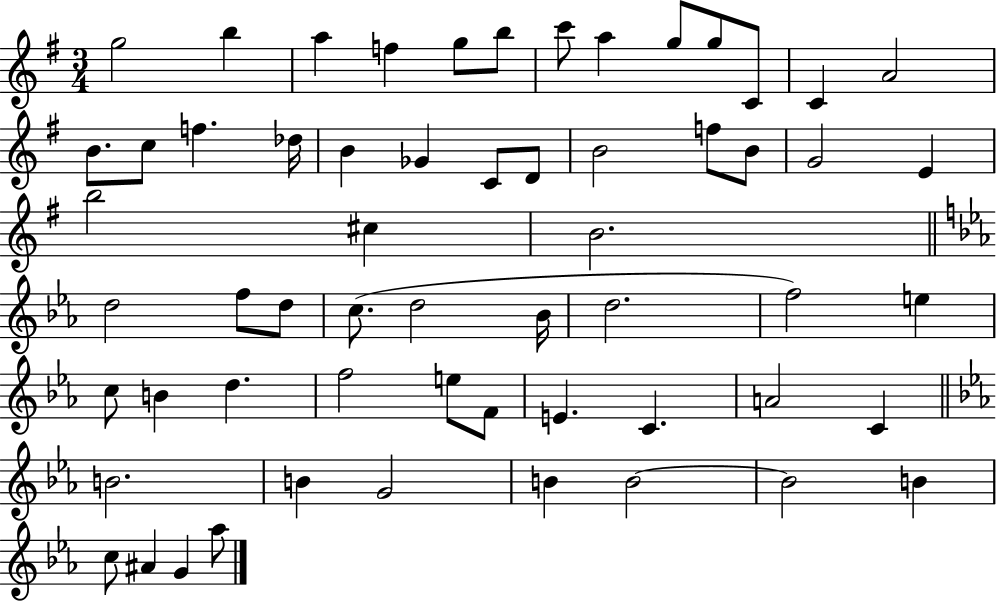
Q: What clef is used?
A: treble